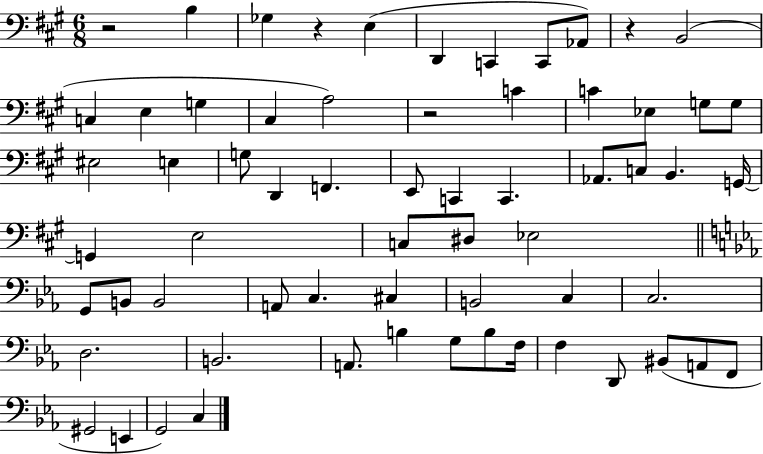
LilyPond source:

{
  \clef bass
  \numericTimeSignature
  \time 6/8
  \key a \major
  r2 b4 | ges4 r4 e4( | d,4 c,4 c,8 aes,8) | r4 b,2( | \break c4 e4 g4 | cis4 a2) | r2 c'4 | c'4 ees4 g8 g8 | \break eis2 e4 | g8 d,4 f,4. | e,8 c,4 c,4. | aes,8. c8 b,4. g,16~ | \break g,4 e2 | c8 dis8 ees2 | \bar "||" \break \key ees \major g,8 b,8 b,2 | a,8 c4. cis4 | b,2 c4 | c2. | \break d2. | b,2. | a,8. b4 g8 b8 f16 | f4 d,8 bis,8( a,8 f,8 | \break gis,2 e,4 | g,2) c4 | \bar "|."
}